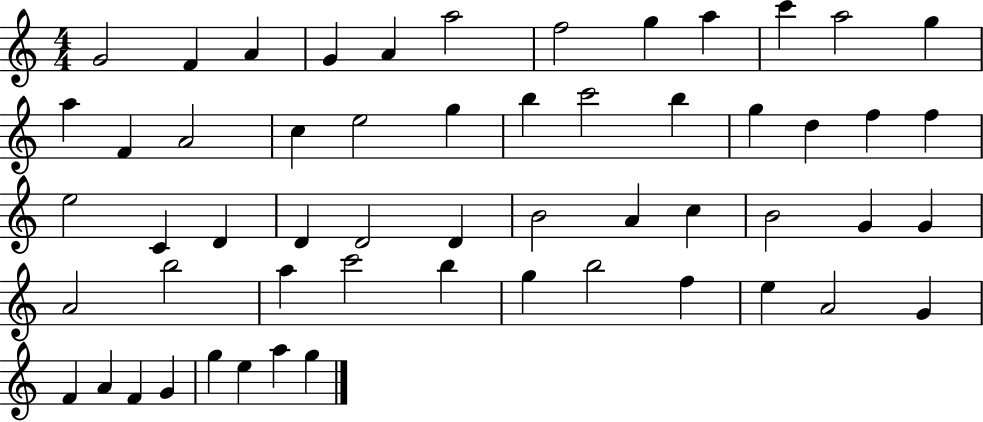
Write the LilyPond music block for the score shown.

{
  \clef treble
  \numericTimeSignature
  \time 4/4
  \key c \major
  g'2 f'4 a'4 | g'4 a'4 a''2 | f''2 g''4 a''4 | c'''4 a''2 g''4 | \break a''4 f'4 a'2 | c''4 e''2 g''4 | b''4 c'''2 b''4 | g''4 d''4 f''4 f''4 | \break e''2 c'4 d'4 | d'4 d'2 d'4 | b'2 a'4 c''4 | b'2 g'4 g'4 | \break a'2 b''2 | a''4 c'''2 b''4 | g''4 b''2 f''4 | e''4 a'2 g'4 | \break f'4 a'4 f'4 g'4 | g''4 e''4 a''4 g''4 | \bar "|."
}